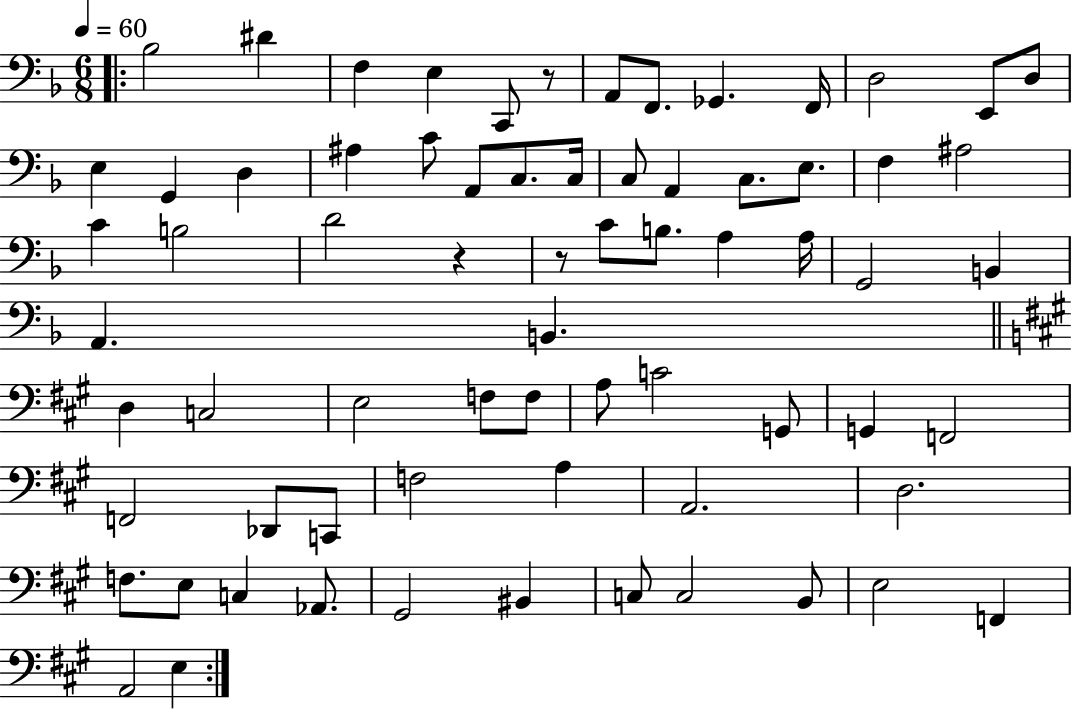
X:1
T:
M:6/8
L:1/8
Q:1/4=60
K:F clef=bass
|: B,4 ^D2 | F,2 E,2 C,, z | A,, F,,3/2 _G,,3 F,,/2 | D,4 E,, D, |
E,2 G,,2 D,2 | ^A,2 C =A,, C,3/2 C,/2 | C, A,,2 C,3/2 E,3/2 | F,2 ^A,4 |
C2 =B,4 | D4 z2 | z C =B,3/2 A,2 A,/2 | G,,4 =B,,2 |
A,,3 =B,,3 ||
K:A clef=bass
D,2 =C,4 | E,4 =F, =F, | A, =C4 =G,, | =G,,2 =F,,4 |
=F,,4 _D,, =C,, | =F,4 A,2 | A,,6 | D,6 |
=F,3/2 E, =C,2 _A,,3/2 | G,,4 ^B,,2 | =C, =C,4 B,, | E,4 =F,,2 |
A,,4 E,2 :|